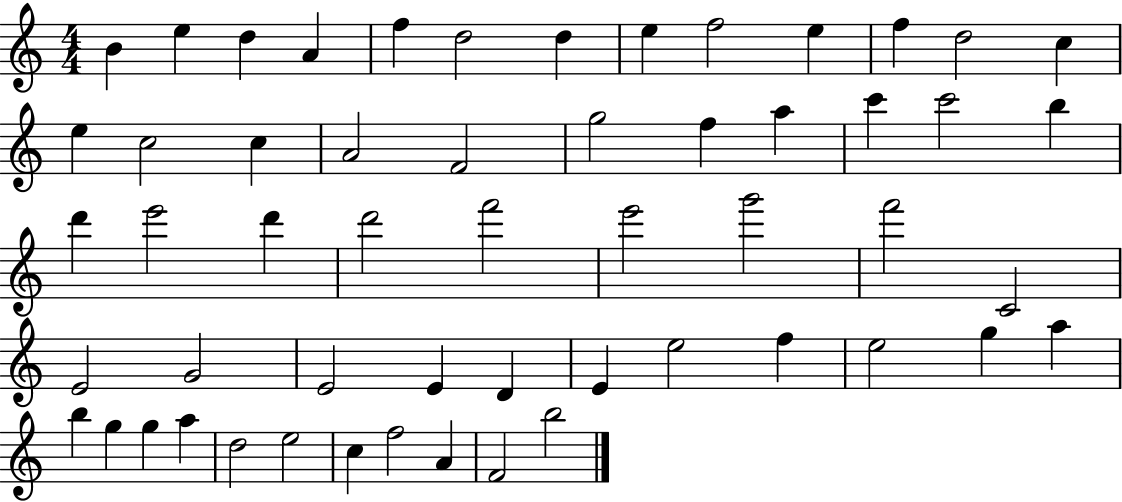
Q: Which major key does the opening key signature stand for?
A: C major